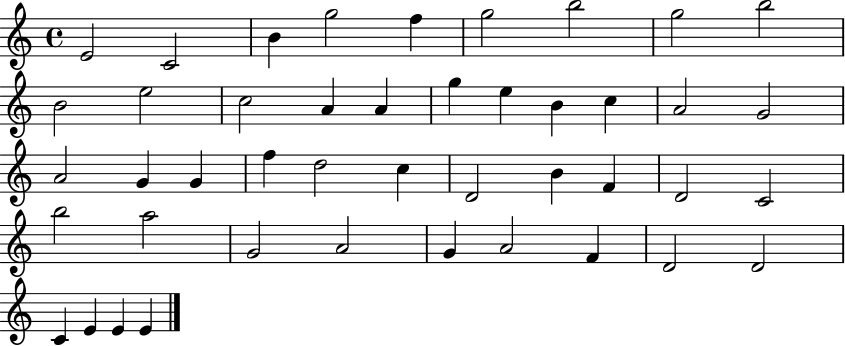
{
  \clef treble
  \time 4/4
  \defaultTimeSignature
  \key c \major
  e'2 c'2 | b'4 g''2 f''4 | g''2 b''2 | g''2 b''2 | \break b'2 e''2 | c''2 a'4 a'4 | g''4 e''4 b'4 c''4 | a'2 g'2 | \break a'2 g'4 g'4 | f''4 d''2 c''4 | d'2 b'4 f'4 | d'2 c'2 | \break b''2 a''2 | g'2 a'2 | g'4 a'2 f'4 | d'2 d'2 | \break c'4 e'4 e'4 e'4 | \bar "|."
}